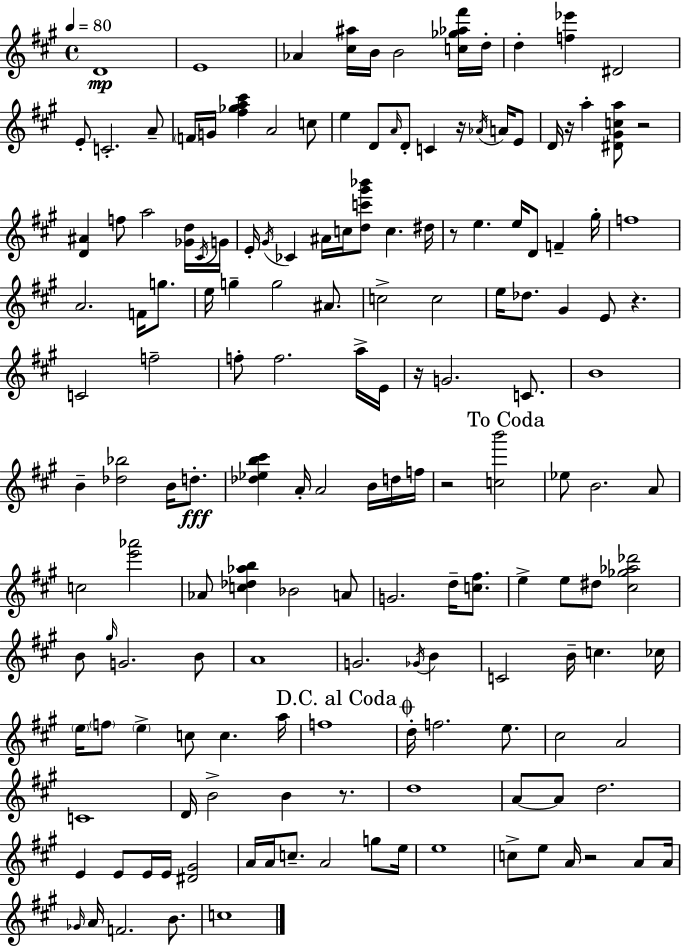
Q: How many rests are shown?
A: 9